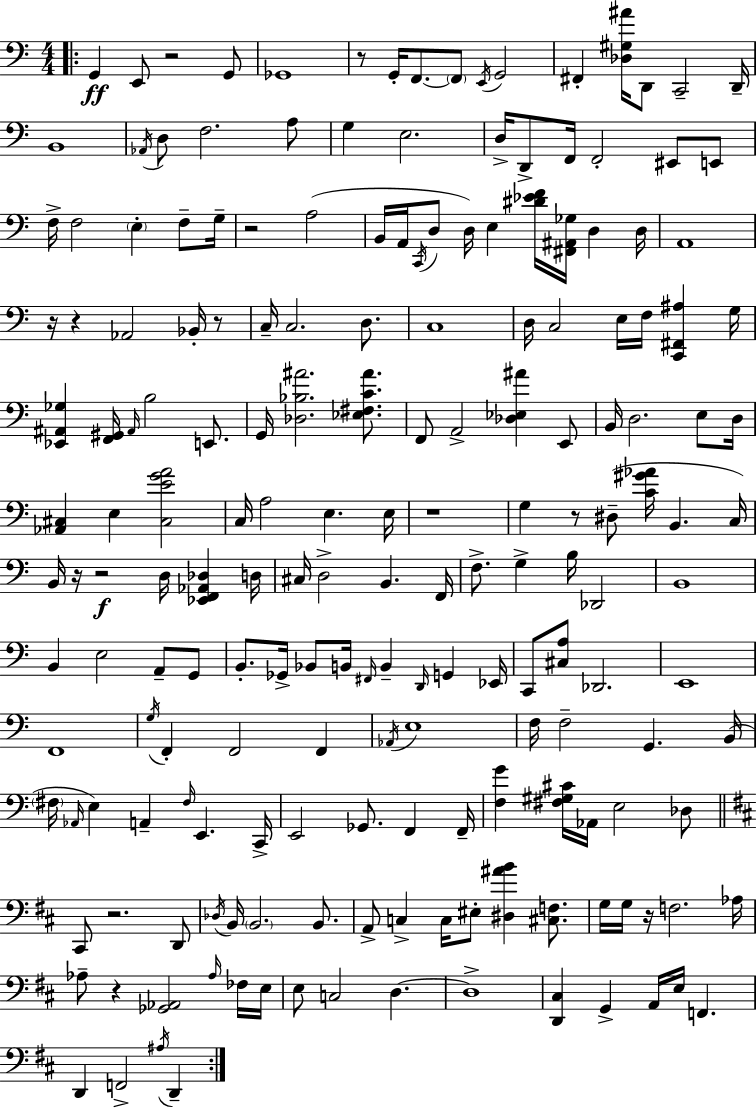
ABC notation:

X:1
T:
M:4/4
L:1/8
K:Am clef=bass
|: !ff!G,,2 E,, z4 G,, | _G,,8 | z .G,,/2 F,,3/2- F,, {/E,,/2} G,,4 | .^F,,2 [_D,^G,^A]/2 =D,, !tenuto!C,,4 !tenuto!=D,,/2 |
B,,8 | {/_A,,/2} D, F,6 =A, | G,2 E,6 | !accent!D,/2 !accent!D,, F,,/2 .F,,4 ^E,, =E,, |
!accent!F,/2 F,4 .E,2 !tenuto!F, !tenuto!G,/2 | z4 (A,4 | B,,/2 A,,/2 {/C,,/2} D, D,/2) E,2 [^D_EF]/2 [^F,,^A,,_G,]/2 =D,2 =D,/2 | A,,8 |
z/2 z2 _A,,4 ._B,,/2 z | !tenuto!C,/2 C,6 D,3/2 | C,8 | D,/2 C,4 E,/2 F,/2 [C,,^F,,^A,]2 G,/2 |
[_E,,^A,,_G,]2 [F,,^G,,]/2 {^A,,/2} B,4 =E,,3/2 | G,,/2 [_D,_B,^A]6 [_E,^F,C^A]3/2 | F,, !accent!A,,4 [_D,_E,^A]2 =E,, | B,,/2 D,6 E, D,/2 |
[_A,,^C,]2 E,2 [^C,EG=A]4 | C,/2 A,4 E,3 E,/2 | z8 | G,2 z (!tenuto!^D, [C^G_A]/2 B,,3 C,/2) |
B,,/2 z/2 !f!z4 D,/2 [_E,,F,,_A,,_D,]2 =D,/2 | ^C,/2 !accent!D,4 B,,3 F,,/2 | !accent!F,3/2 !accent!G,2 B,/2 _D,,4 | B,,8 |
B,,2 E,4 !tenuto!A,, G,, | .B,,3/2 !accent!_G,,/2 _B,, =B,,/2 {^F,,/2} !tenuto!=B,,2 {D,,/2} =G,,2 _E,,/2 | C,, [^C,A,] _D,,6 | E,,8 |
F,,8 | {/G,/2} .F,,2 F,,4 F,,2 | {/_A,,/2} E,8 | F,/2 !tenuto!F,4 G,,3 (B,,/2 |
^F,/2 {_A,,/2} E,2) !tenuto!=A,,2 {^F,/2} E,,3 !accent!C,,/2 | E,,4 _G,,3/2 F,,2 !tenuto!F,,/2 | [F,G]2 [^F,^G,^C]/2 _A,,/2 E,4 _D, ||
K:Bm clef=bass
C,, z6 D,, | {/_D,/2} B,,/2 B,,6 B,,3/2 | !accent!A,, !accent!=C,2 =C,/2 .^E, [^D,^AB]2 [^C,=F,]3/2 | G,/2 G,/2 z/2 =F,6 _A,/2 |
!tenuto!_A, z2 [_G,,_A,,]4 {_A,/2} _F,/2 E,/2 | E, =C,4 D,3- | !accent!D,8 | [D,,C,]2 !accent!G,,2 A,,/2 E,/2 =F,,3 |
D,,2 !accent!=F,,4 {/^A,/2} !tenuto!D,,2 :|